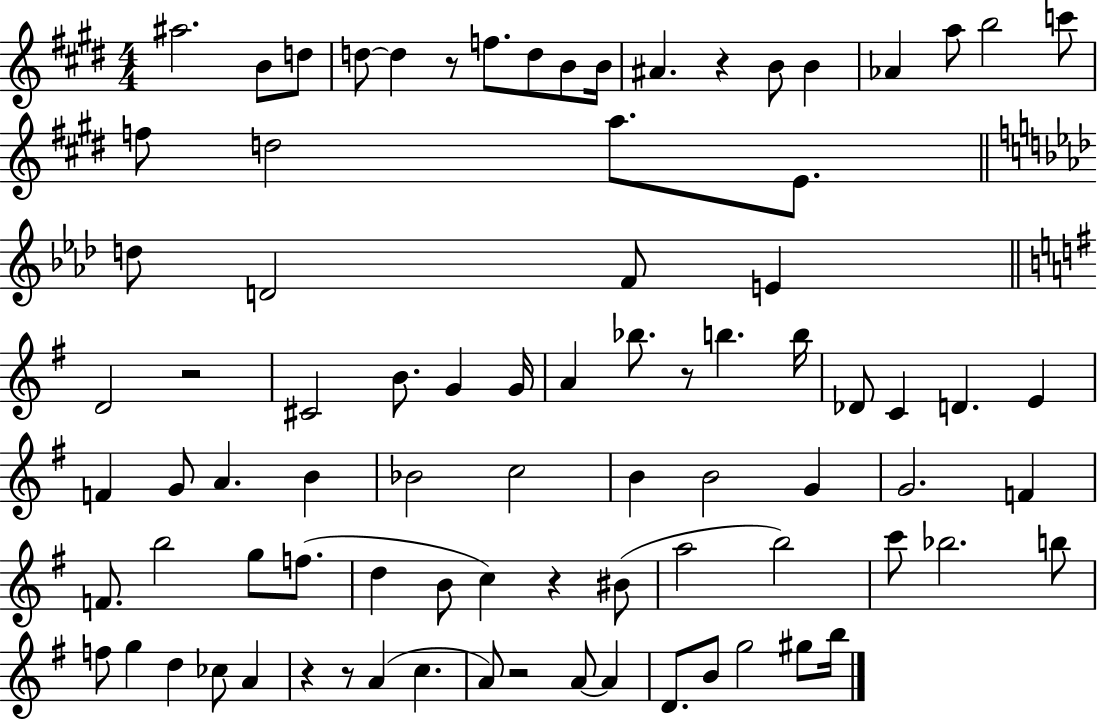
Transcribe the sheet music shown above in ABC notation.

X:1
T:
M:4/4
L:1/8
K:E
^a6 B =d | =d- =d2 z =f3/2 =d B B/2 | ^A3 z2 B B2 | _A2 =a b4 =c' |
=f =d4 a3/2 E3/2 ||
K:Ab
=d =D4 F =E2 ||
K:Em
D4 z4 | ^C4 B3/2 G2 G/2 | A2 _b3/2 z =b3 =b/2 | _D C2 =D3 E2 |
=F2 G A3 B2 | _B4 c4 | B2 B4 G2 | G6 =F2 |
=F3/2 b4 g (=f3/2 | d2 B c2) z2 (^B | a4 b4) | c' _b6 =b |
=f g2 d2 _c A2 | z2 z (A2 c3 | A) z4 A- A2 | D3/2 B g4 ^g b/2 |]